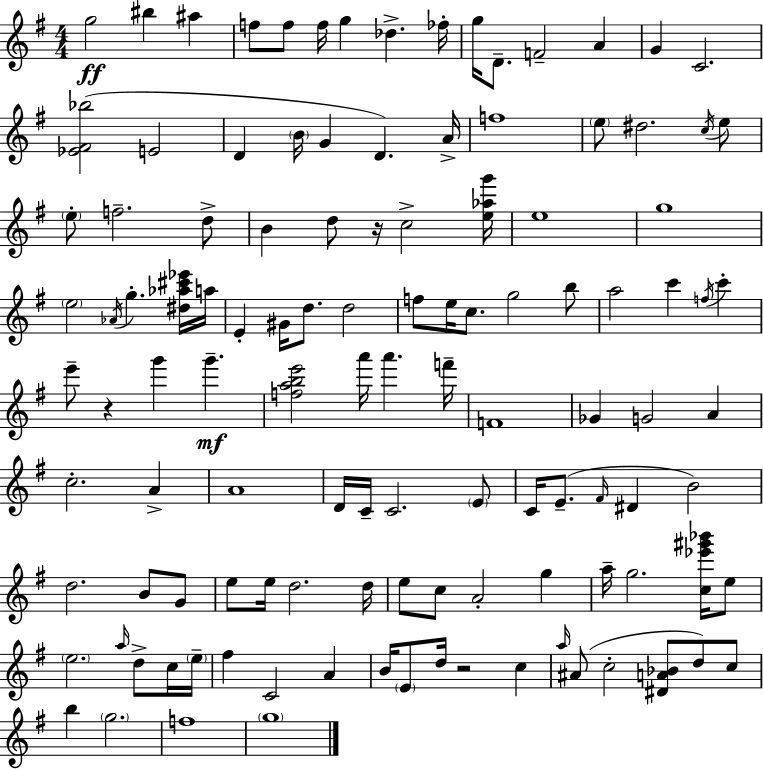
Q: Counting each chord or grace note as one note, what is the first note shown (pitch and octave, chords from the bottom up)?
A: G5